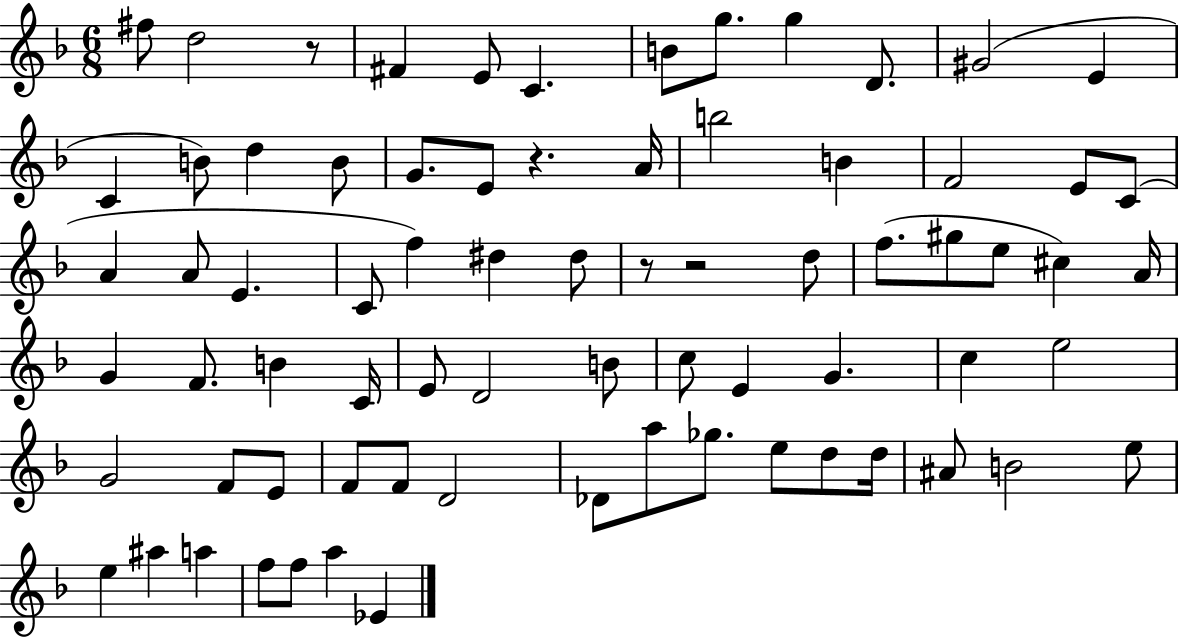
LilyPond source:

{
  \clef treble
  \numericTimeSignature
  \time 6/8
  \key f \major
  fis''8 d''2 r8 | fis'4 e'8 c'4. | b'8 g''8. g''4 d'8. | gis'2( e'4 | \break c'4 b'8) d''4 b'8 | g'8. e'8 r4. a'16 | b''2 b'4 | f'2 e'8 c'8( | \break a'4 a'8 e'4. | c'8 f''4) dis''4 dis''8 | r8 r2 d''8 | f''8.( gis''8 e''8 cis''4) a'16 | \break g'4 f'8. b'4 c'16 | e'8 d'2 b'8 | c''8 e'4 g'4. | c''4 e''2 | \break g'2 f'8 e'8 | f'8 f'8 d'2 | des'8 a''8 ges''8. e''8 d''8 d''16 | ais'8 b'2 e''8 | \break e''4 ais''4 a''4 | f''8 f''8 a''4 ees'4 | \bar "|."
}